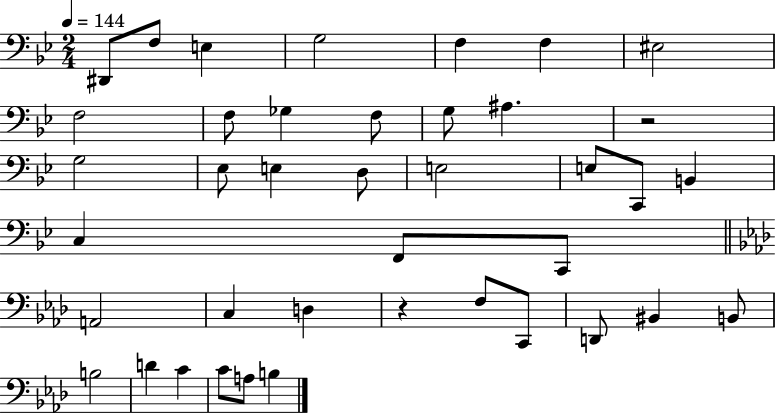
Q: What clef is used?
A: bass